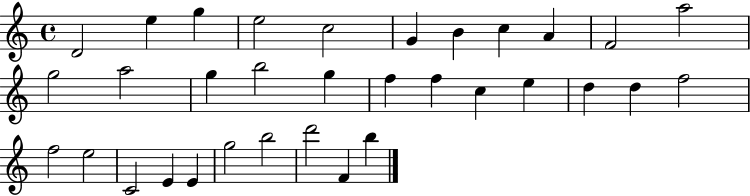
D4/h E5/q G5/q E5/h C5/h G4/q B4/q C5/q A4/q F4/h A5/h G5/h A5/h G5/q B5/h G5/q F5/q F5/q C5/q E5/q D5/q D5/q F5/h F5/h E5/h C4/h E4/q E4/q G5/h B5/h D6/h F4/q B5/q